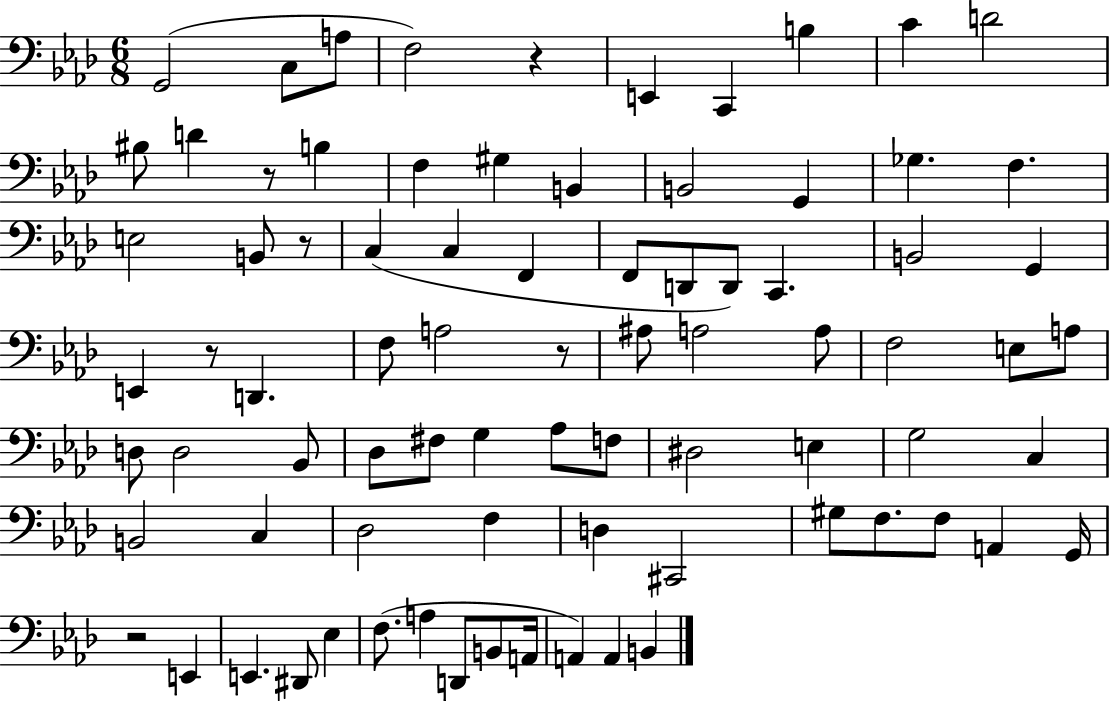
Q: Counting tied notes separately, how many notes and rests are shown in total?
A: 81